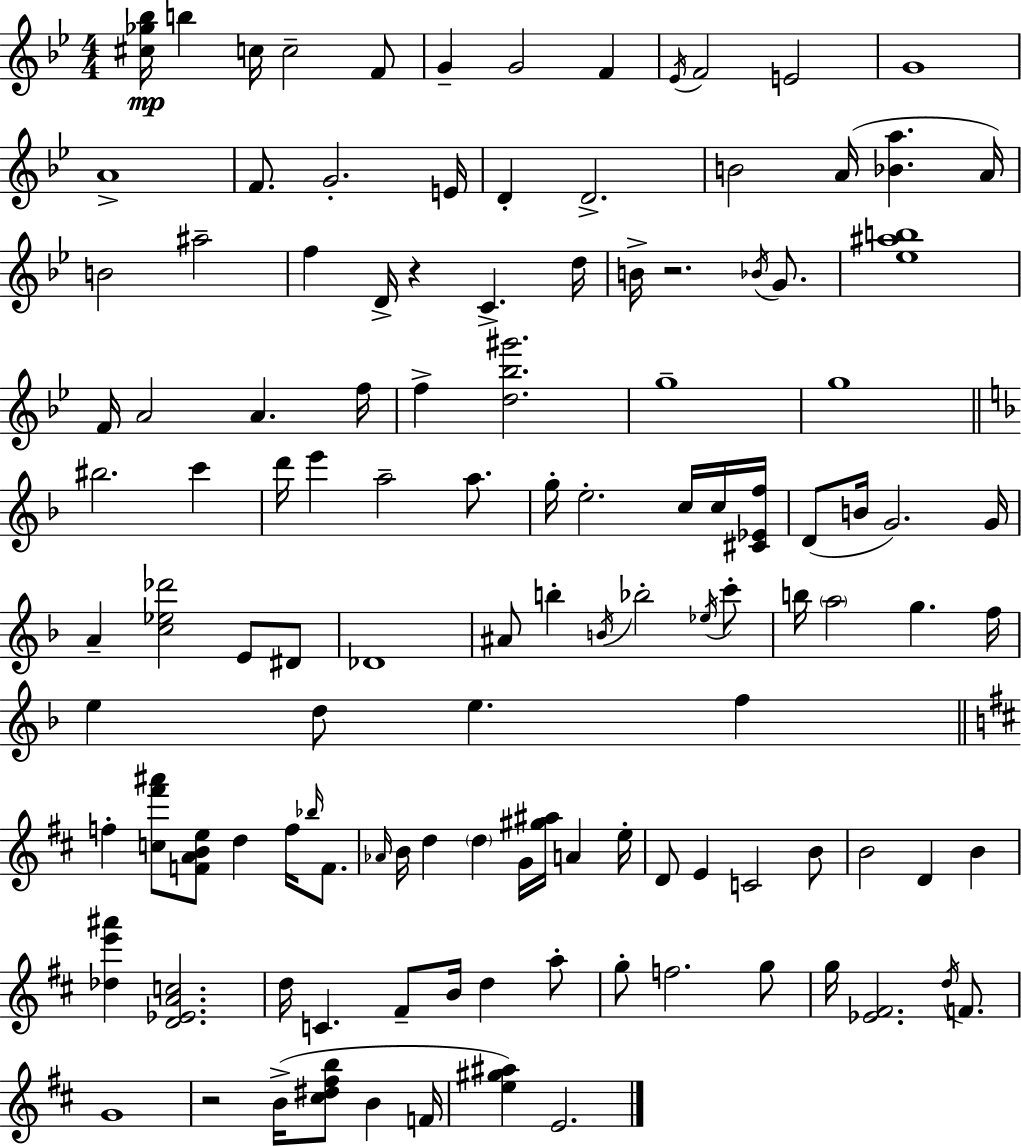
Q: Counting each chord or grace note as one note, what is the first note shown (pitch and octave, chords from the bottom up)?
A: [C#5,Gb5,Bb5]